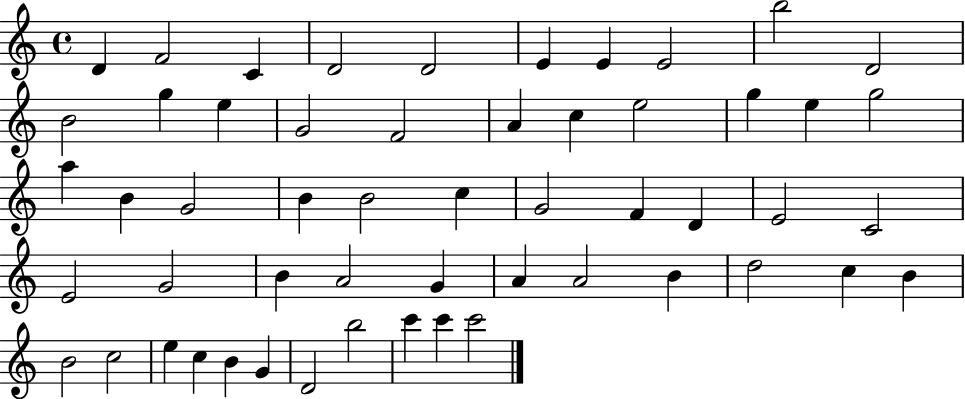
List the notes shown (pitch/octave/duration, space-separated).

D4/q F4/h C4/q D4/h D4/h E4/q E4/q E4/h B5/h D4/h B4/h G5/q E5/q G4/h F4/h A4/q C5/q E5/h G5/q E5/q G5/h A5/q B4/q G4/h B4/q B4/h C5/q G4/h F4/q D4/q E4/h C4/h E4/h G4/h B4/q A4/h G4/q A4/q A4/h B4/q D5/h C5/q B4/q B4/h C5/h E5/q C5/q B4/q G4/q D4/h B5/h C6/q C6/q C6/h